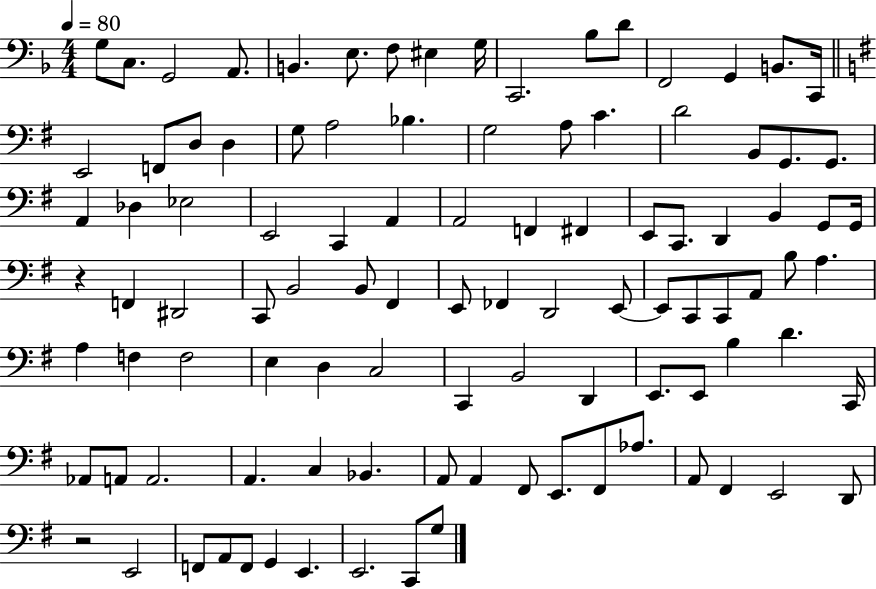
{
  \clef bass
  \numericTimeSignature
  \time 4/4
  \key f \major
  \tempo 4 = 80
  g8 c8. g,2 a,8. | b,4. e8. f8 eis4 g16 | c,2. bes8 d'8 | f,2 g,4 b,8. c,16 | \break \bar "||" \break \key g \major e,2 f,8 d8 d4 | g8 a2 bes4. | g2 a8 c'4. | d'2 b,8 g,8. g,8. | \break a,4 des4 ees2 | e,2 c,4 a,4 | a,2 f,4 fis,4 | e,8 c,8. d,4 b,4 g,8 g,16 | \break r4 f,4 dis,2 | c,8 b,2 b,8 fis,4 | e,8 fes,4 d,2 e,8~ | e,8 c,8 c,8 a,8 b8 a4. | \break a4 f4 f2 | e4 d4 c2 | c,4 b,2 d,4 | e,8. e,8 b4 d'4. c,16 | \break aes,8 a,8 a,2. | a,4. c4 bes,4. | a,8 a,4 fis,8 e,8. fis,8 aes8. | a,8 fis,4 e,2 d,8 | \break r2 e,2 | f,8 a,8 f,8 g,4 e,4. | e,2. c,8 g8 | \bar "|."
}